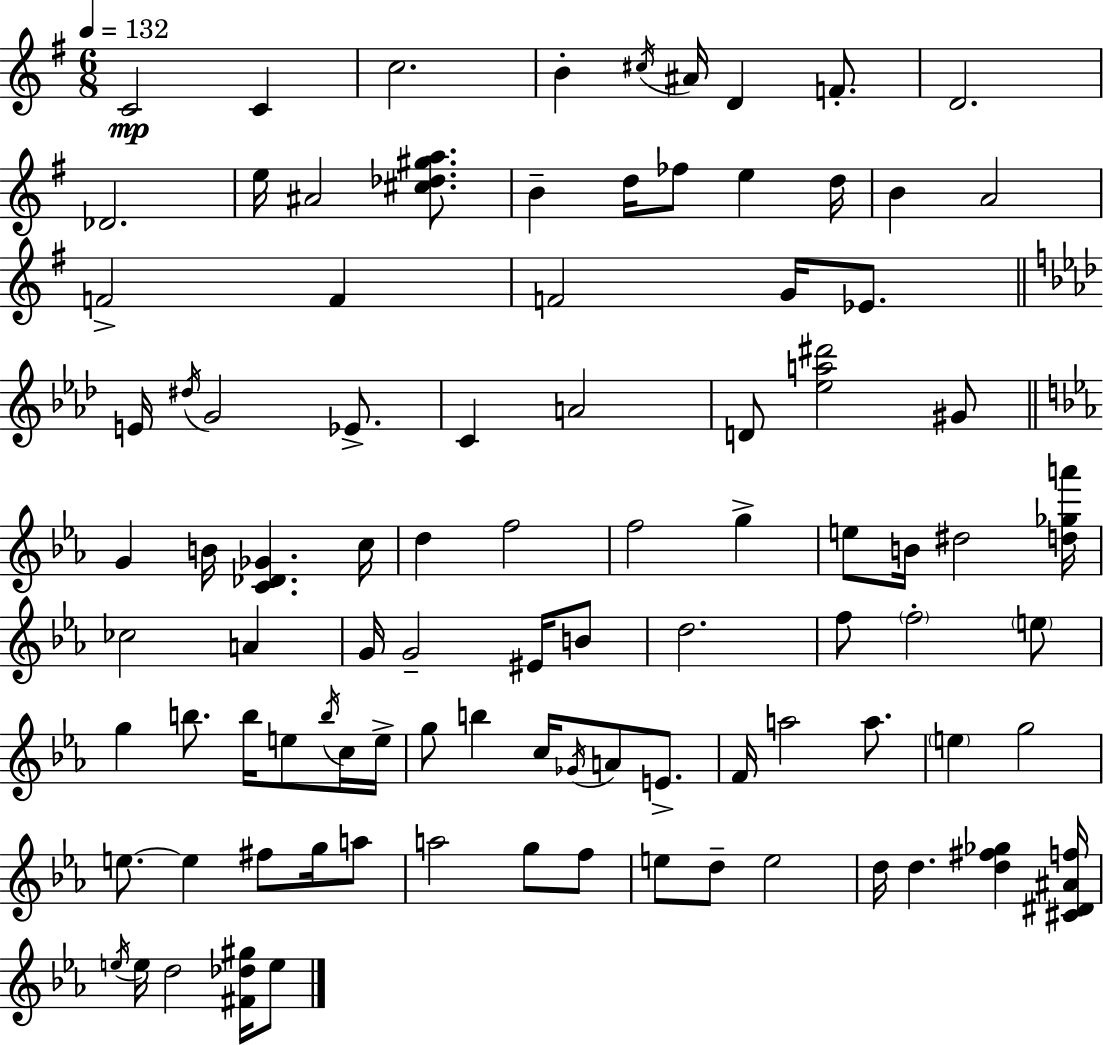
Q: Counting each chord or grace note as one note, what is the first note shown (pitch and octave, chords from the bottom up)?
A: C4